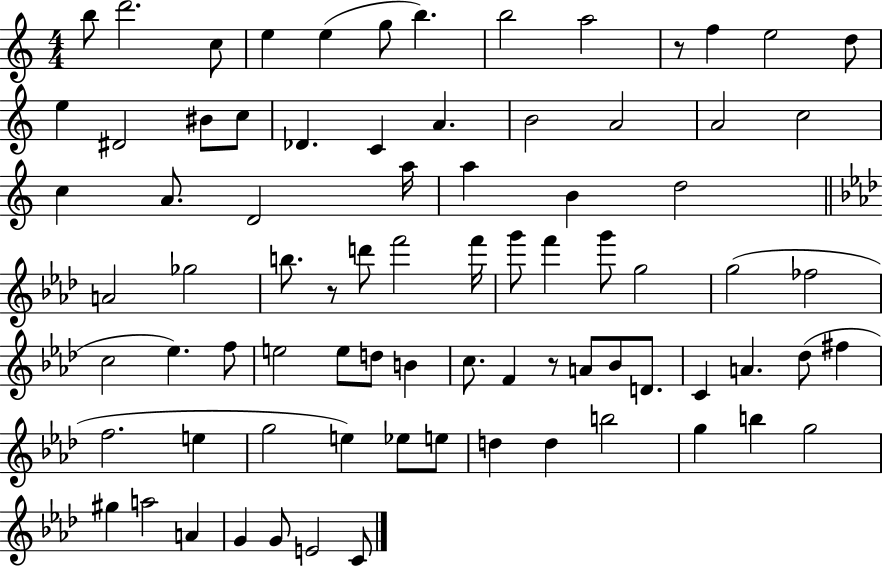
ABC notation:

X:1
T:
M:4/4
L:1/8
K:C
b d'6 c | e2 (e2 g b3) | b4 a4 | z f2 e4 d |
e2 ^D4 ^B c | _D3 C2 A3 | B4 A4 | A4 c4 |
c2 A3/2 D4 a/2 | a2 B2 d4 ||
K:Ab
=A4 _g4 | =b3/2 z =d' f'4 f'/2 | g' f'2 g' g4 | (g4 _f4 |
c4 e3) f | =e4 =e =d =B2 | c3/2 F2 z =A B =D3/2 | C2 =A3 (d ^f2 |
f6 =e2 | g4 =e2) _e =e | =d2 =d2 =b4 | g2 =b2 g4 |
^g2 =a4 =A2 | G2 G =E4 C |]